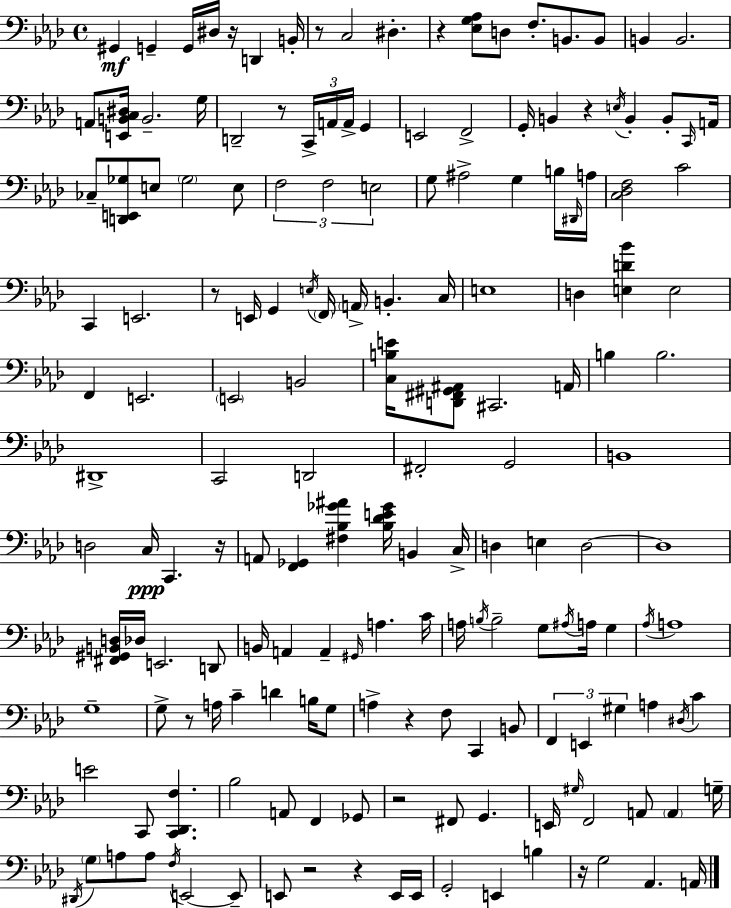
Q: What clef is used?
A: bass